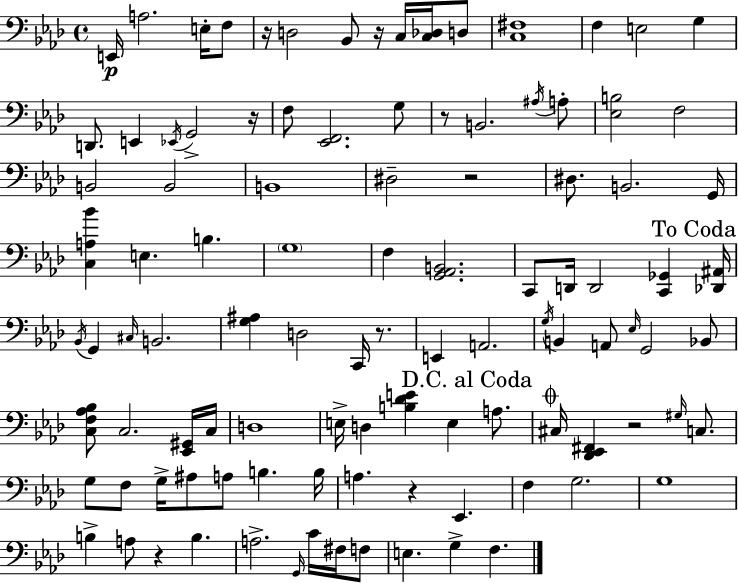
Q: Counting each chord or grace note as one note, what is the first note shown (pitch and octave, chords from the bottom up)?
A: E2